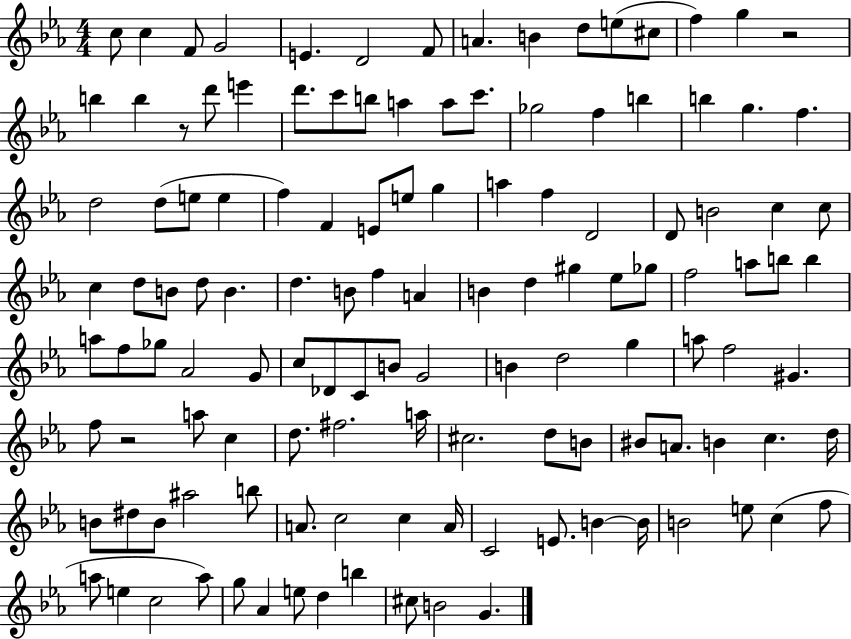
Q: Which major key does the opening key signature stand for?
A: Eb major